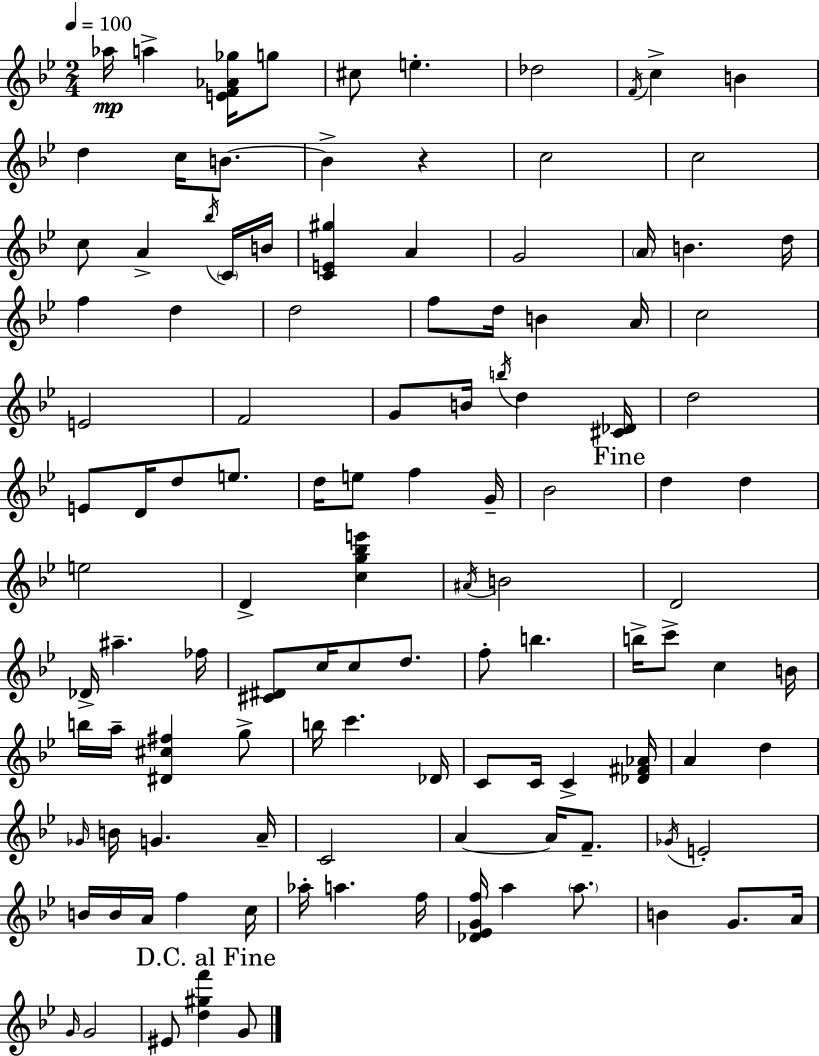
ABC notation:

X:1
T:
M:2/4
L:1/8
Q:1/4=100
K:Gm
!mp!_a/2 !accent!=a2 [=EF_A_g]/2 =g | ^c .=e3 | _d4 | {/F/2} !accent!c2 =B2 |
d2 c/2 =B3/2- | !accent!=B2 z2 | c4 | c4 |
c !accent!A2 {/b/2} C/2 =B/2 | [C=E^g]2 A2 | G4 | A/2 =B3 d/2 |
f2 d2 | d4 | f d/2 =B2 A/2 | c4 |
=E4 | F4 | G =B/2 {/=b/2} d2 [^C_D]/2 | d4 |
=E D/2 d =e3/2 | d/2 =e f2 !tenuto!G/2 | B4 "^Fine"| d2 d2 |
=e4 | !accent!D2 [cgb=e']2 | {/^A/2} =B4 | D4 |
!accent!_D/2 !tenuto!^a3 _f/2 | [^C^D] =c/2 =c =d3/2 | .f =b3 | !accent!=b/2 !accent!c' c2 =B/2 |
=b/2 !tenuto!a/2 [^D^c^f]2 !accent!g | =b/2 c'3 _D/2 | C C/2 !accent!C2 [_D^F_A]/2 | A2 d2 |
{_G/2} =B/2 =G3 !tenuto!A/2 | C4 | A2- A/2 !tenuto!F3/2 | {/_G/2} .=E4 |
=B/2 =B/2 A/2 f2 c/2 | ._a/2 =a3 f/2 | [_DEGf]/2 a2 a3/2 | =B2 G3/2 A/2 |
{G/2} G4 | ^E [d^gf']2 =G "^D.C. al Fine"|]